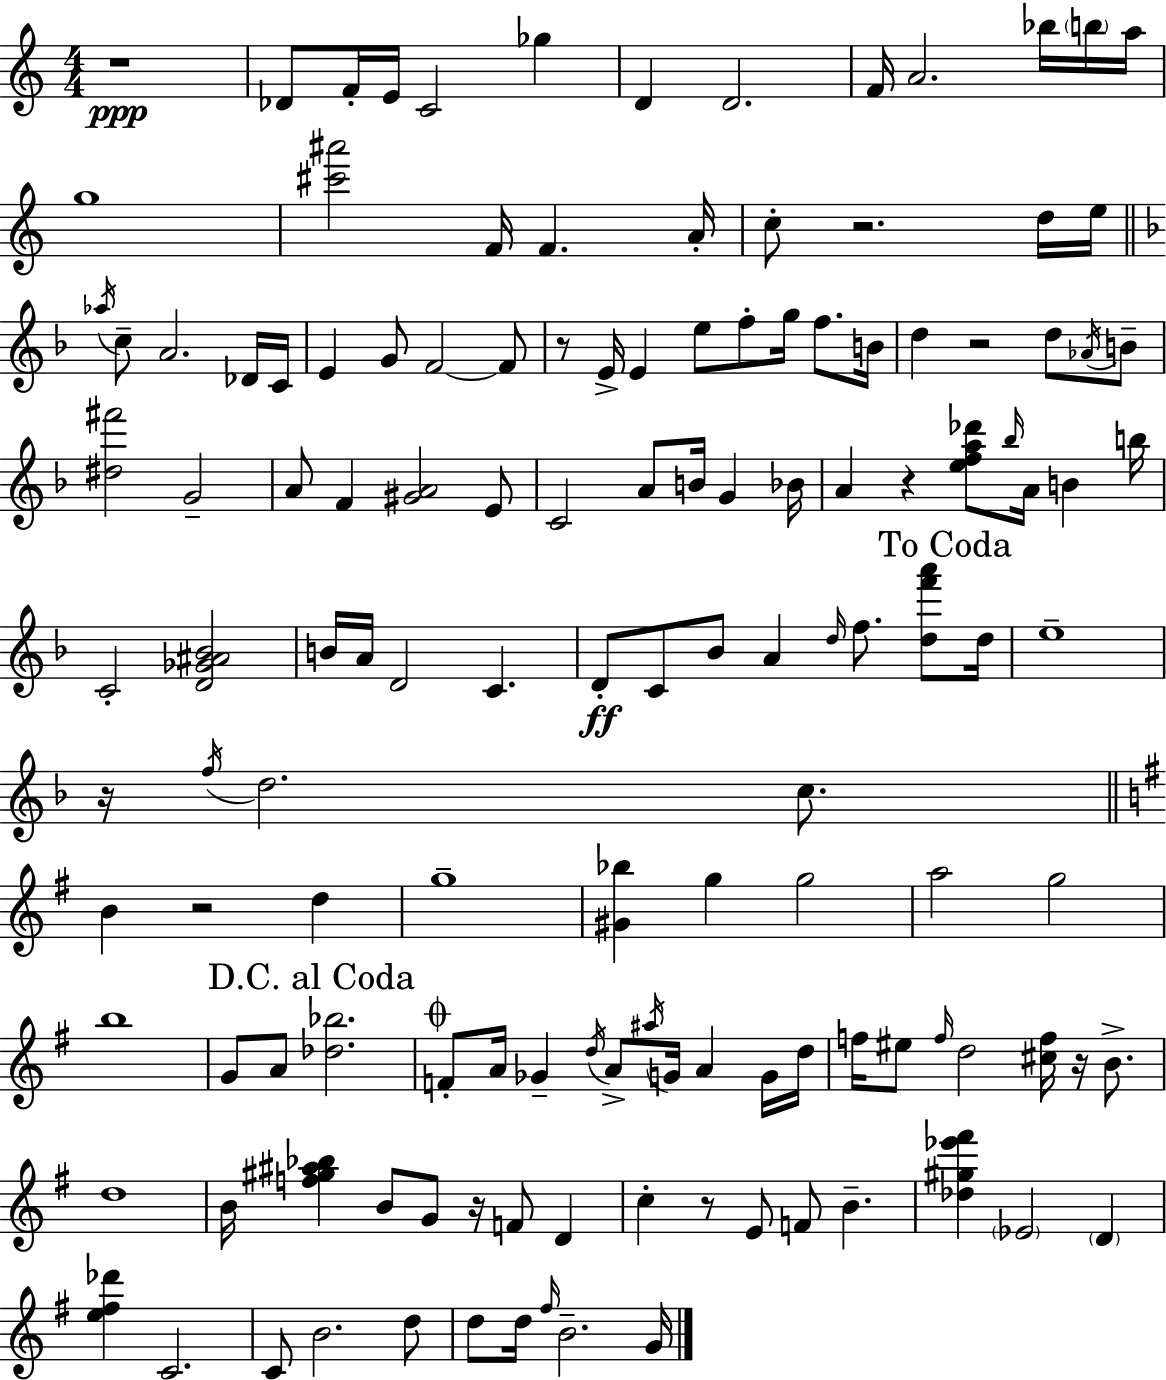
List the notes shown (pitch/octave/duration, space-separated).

R/w Db4/e F4/s E4/s C4/h Gb5/q D4/q D4/h. F4/s A4/h. Bb5/s B5/s A5/s G5/w [C#6,A#6]/h F4/s F4/q. A4/s C5/e R/h. D5/s E5/s {Ab5/s} C5/e A4/h. Db4/s C4/s E4/q G4/e F4/h F4/e R/e E4/s E4/q E5/e F5/e G5/s F5/e. B4/s D5/q R/h D5/e {Ab4/s} B4/e [D#5,F#6]/h G4/h A4/e F4/q [G#4,A4]/h E4/e C4/h A4/e B4/s G4/q Bb4/s A4/q R/q [E5,F5,A5,Db6]/e {Bb5/s} A4/s B4/q B5/s C4/h [D4,Gb4,A#4,Bb4]/h B4/s A4/s D4/h C4/q. D4/e C4/e Bb4/e A4/q {D5/s} F5/e. [D5,F6,A6]/e D5/s E5/w R/s {F5/s} D5/h. C5/e. B4/q R/h D5/q G5/w [G#4,Bb5]/q G5/q G5/h A5/h G5/h B5/w G4/e A4/e [Db5,Bb5]/h. F4/e A4/s Gb4/q {D5/s} A4/e {A#5/s} G4/s A4/q G4/s D5/s F5/s E#5/e {F5/s} D5/h [C#5,F5]/s R/s B4/e. D5/w B4/s [F5,G#5,A#5,Bb5]/q B4/e G4/e R/s F4/e D4/q C5/q R/e E4/e F4/e B4/q. [Db5,G#5,Eb6,F#6]/q Eb4/h D4/q [E5,F#5,Db6]/q C4/h. C4/e B4/h. D5/e D5/e D5/s {F#5/s} B4/h. G4/s